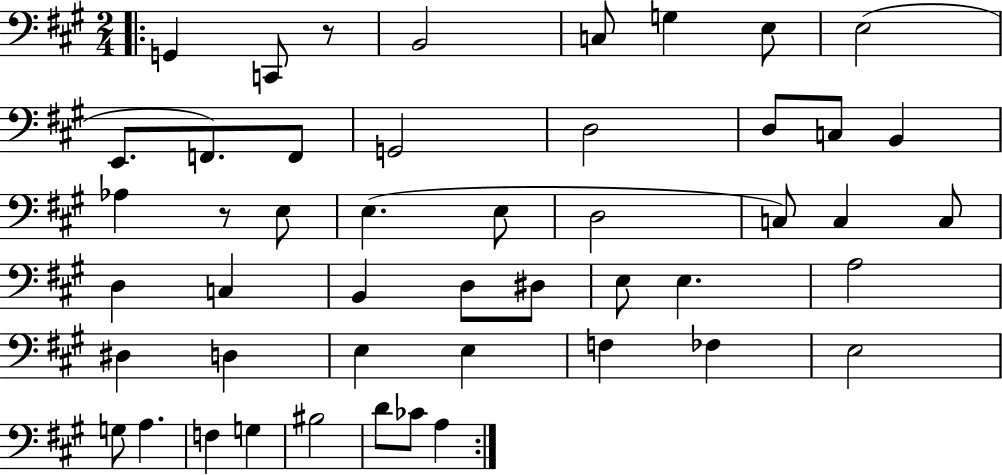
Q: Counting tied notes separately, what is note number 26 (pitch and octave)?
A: B2